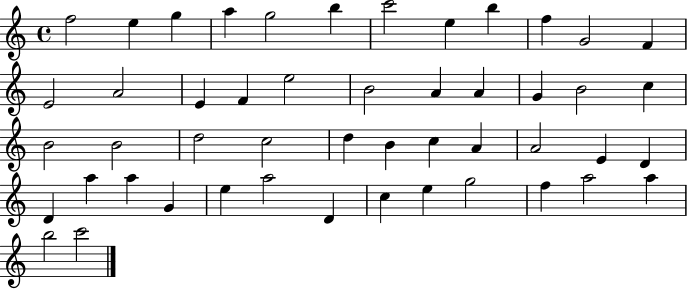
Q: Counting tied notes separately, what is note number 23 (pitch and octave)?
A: C5